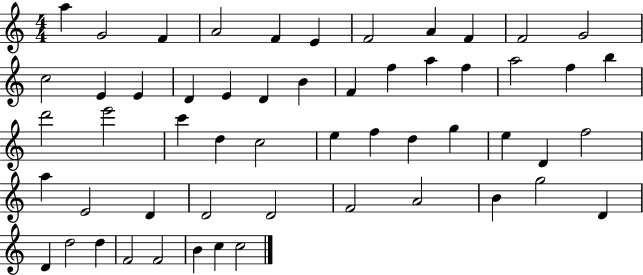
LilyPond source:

{
  \clef treble
  \numericTimeSignature
  \time 4/4
  \key c \major
  a''4 g'2 f'4 | a'2 f'4 e'4 | f'2 a'4 f'4 | f'2 g'2 | \break c''2 e'4 e'4 | d'4 e'4 d'4 b'4 | f'4 f''4 a''4 f''4 | a''2 f''4 b''4 | \break d'''2 e'''2 | c'''4 d''4 c''2 | e''4 f''4 d''4 g''4 | e''4 d'4 f''2 | \break a''4 e'2 d'4 | d'2 d'2 | f'2 a'2 | b'4 g''2 d'4 | \break d'4 d''2 d''4 | f'2 f'2 | b'4 c''4 c''2 | \bar "|."
}